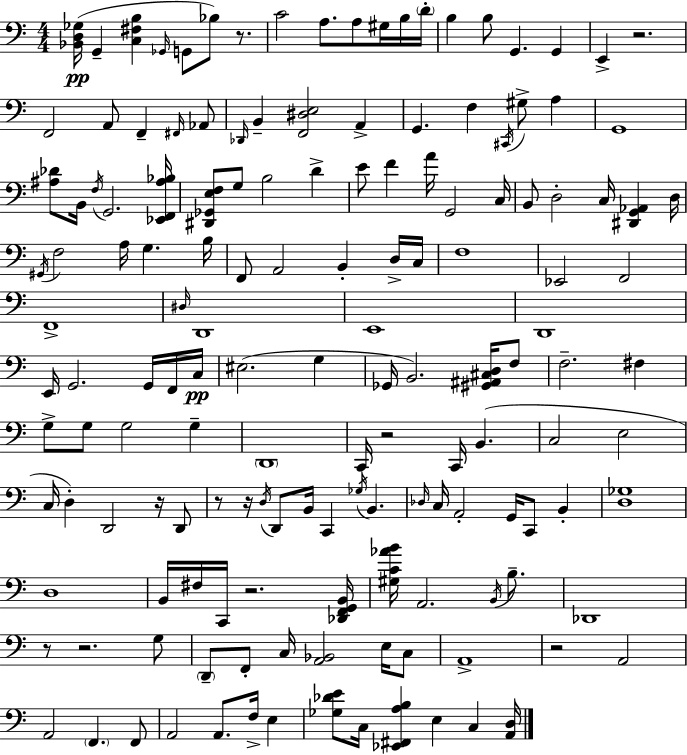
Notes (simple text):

[Bb2,D3,Gb3]/s G2/q [C3,F#3,B3]/q {Gb2/s} G2/e Bb3/e R/e. C4/h A3/e. A3/e G#3/s B3/s D4/s B3/q B3/e G2/q. G2/q E2/q R/h. F2/h A2/e F2/q {F#2/s} Ab2/e {Db2/s} B2/q [F2,D#3,E3]/h A2/q G2/q. F3/q {C#2/s} G#3/e A3/q G2/w [A#3,Db4]/e B2/s {F3/s} G2/h. [Eb2,F2,A#3,Bb3]/s [D#2,Gb2,E3,F3]/e G3/e B3/h D4/q E4/e F4/q A4/s G2/h C3/s B2/e D3/h C3/s [D#2,G2,Ab2]/q D3/s {G#2/s} F3/h A3/s G3/q. B3/s F2/e A2/h B2/q D3/s C3/s F3/w Eb2/h F2/h F2/w {D#3/s} D2/w E2/w D2/w E2/s G2/h. G2/s F2/s C3/s E#3/h. G3/q Gb2/s B2/h. [G#2,A#2,C#3,D3]/s F3/e F3/h. F#3/q G3/e G3/e G3/h G3/q D2/w C2/s R/h C2/s B2/q. C3/h E3/h C3/s D3/q D2/h R/s D2/e R/e R/s {D3/s} D2/e B2/s C2/q {Gb3/s} B2/q. {Db3/s} C3/s A2/h G2/s C2/e B2/q [D3,Gb3]/w D3/w B2/s F#3/s C2/s R/h. [Db2,F2,G2,B2]/s [G#3,C4,Ab4,B4]/s A2/h. {B2/s} B3/e. Db2/w R/e R/h. G3/e D2/e F2/e C3/s [A2,Bb2]/h E3/s C3/e A2/w R/h A2/h A2/h F2/q. F2/e A2/h A2/e. F3/s E3/q [Gb3,Db4,E4]/e C3/s [Eb2,F#2,A3,B3]/q E3/q C3/q [A2,D3]/s